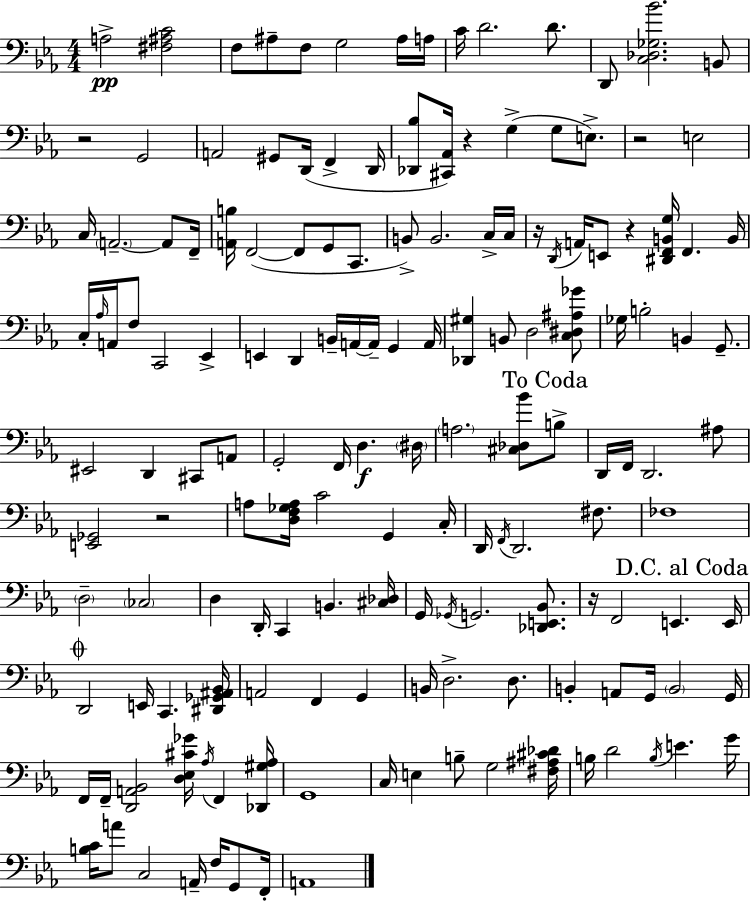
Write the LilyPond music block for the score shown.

{
  \clef bass
  \numericTimeSignature
  \time 4/4
  \key c \minor
  a2->\pp <fis ais c'>2 | f8 ais8-- f8 g2 ais16 a16 | c'16 d'2. d'8. | d,8 <c des ges bes'>2. b,8 | \break r2 g,2 | a,2 gis,8 d,16( f,4-> d,16 | <des, bes>8 <cis, aes,>16) r4 g4->( g8 e8.->) | r2 e2 | \break c16 \parenthesize a,2.--~ a,8 f,16-- | <a, b>16 f,2~( f,8 g,8 c,8. | b,8->) b,2. c16-> c16 | r16 \acciaccatura { d,16 } a,16 e,8 r4 <dis, f, b, g>16 f,4. b,16 | \break c16-. \grace { aes16 } a,16 f8 c,2 ees,4-> | e,4 d,4 b,16-- a,16~ a,16-- g,4 a,16 | <des, gis>4 b,8 d2 <c dis ais ges'>8 | ges16 b2-. b,4 g,8.-- | \break eis,2 d,4 cis,8 a,8 | g,2-. f,16 d4.\f \parenthesize dis16 | \parenthesize a2. <cis des bes'>8 b8-> | \once \override Score.RehearsalMark.break-visibility = #begin-of-line-invisible \once \override Score.RehearsalMark.self-alignment-X = #RIGHT \mark "To Coda" d,16 f,16 d,2. ais8 | \break <e, ges,>2 r2 | a8 <d f ges a>16 c'2 g,4 c16-. | d,16 \acciaccatura { f,16 } d,2. fis8. | fes1 | \break \parenthesize d2-- \parenthesize ces2 | d4 d,16-. c,4 b,4. <cis des>16 | g,16 \acciaccatura { ges,16 } g,2. <des, e, bes,>8. | r16 f,2 e,4. e,16 | \break \once \override Score.RehearsalMark.break-visibility = #begin-of-line-invisible \once \override Score.RehearsalMark.self-alignment-X = #RIGHT \mark "D.C. al Coda" <>^\markup { \musicglyph "scripts.coda" } d,2 e,16 c,4. <dis, ges, ais, bes,>16 | a,2 f,4 g,4 | b,16 d2.-> d8. | b,4-. a,8 g,16 \parenthesize b,2 g,16 | \break f,16 f,16-- <d, a, bes,>2 <d ees cis' ges'>16 \acciaccatura { aes16 } f,4 <des, gis aes>16 | g,1 | c16 e4 b8-- g2 <fis ais cis' des'>16 | b16 d'2 \acciaccatura { b16 } e'4. g'16 | \break <b c'>16 a'8 c2 a,16-- f16 g,8 f,16-. | a,1 | \bar "|."
}